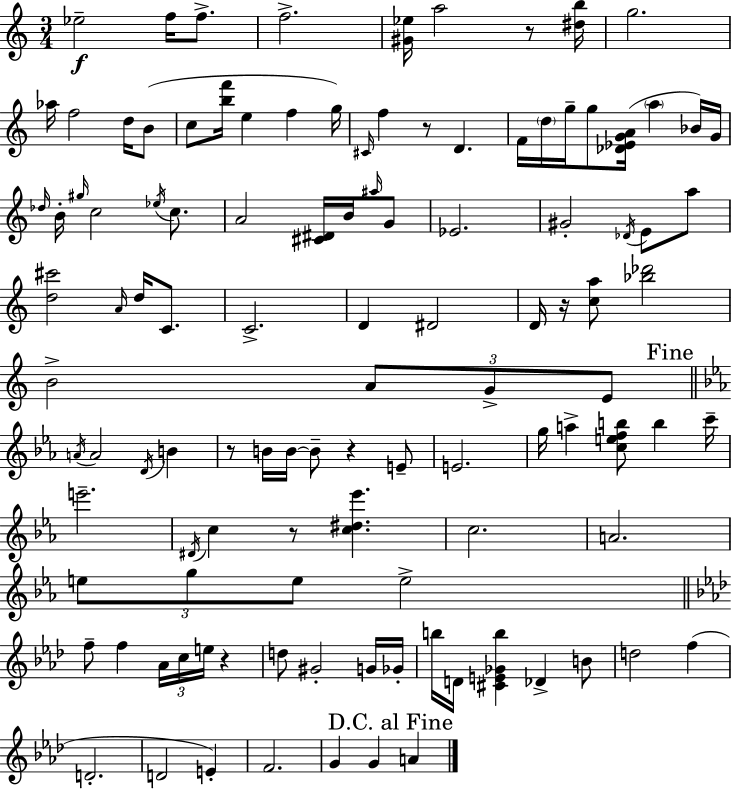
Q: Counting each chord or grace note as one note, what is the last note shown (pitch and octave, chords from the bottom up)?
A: A4